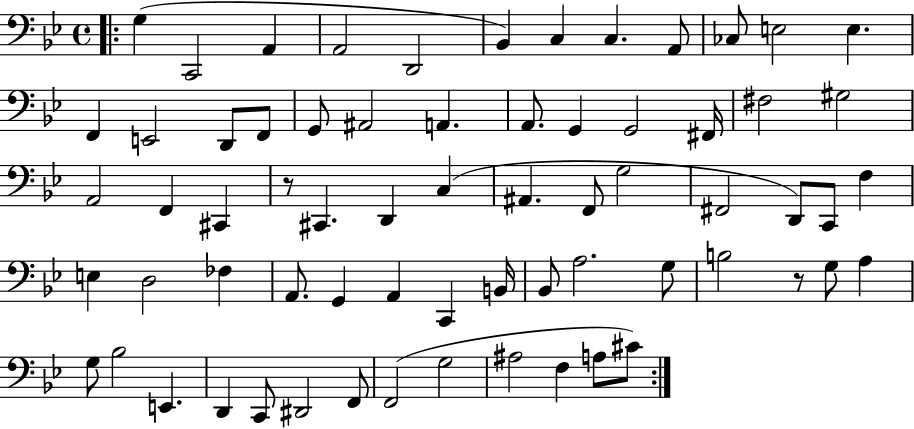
{
  \clef bass
  \time 4/4
  \defaultTimeSignature
  \key bes \major
  \repeat volta 2 { \bar ".|:" g4( c,2 a,4 | a,2 d,2 | bes,4) c4 c4. a,8 | ces8 e2 e4. | \break f,4 e,2 d,8 f,8 | g,8 ais,2 a,4. | a,8. g,4 g,2 fis,16 | fis2 gis2 | \break a,2 f,4 cis,4 | r8 cis,4. d,4 c4( | ais,4. f,8 g2 | fis,2 d,8) c,8 f4 | \break e4 d2 fes4 | a,8. g,4 a,4 c,4 b,16 | bes,8 a2. g8 | b2 r8 g8 a4 | \break g8 bes2 e,4. | d,4 c,8 dis,2 f,8 | f,2( g2 | ais2 f4 a8 cis'8) | \break }
}